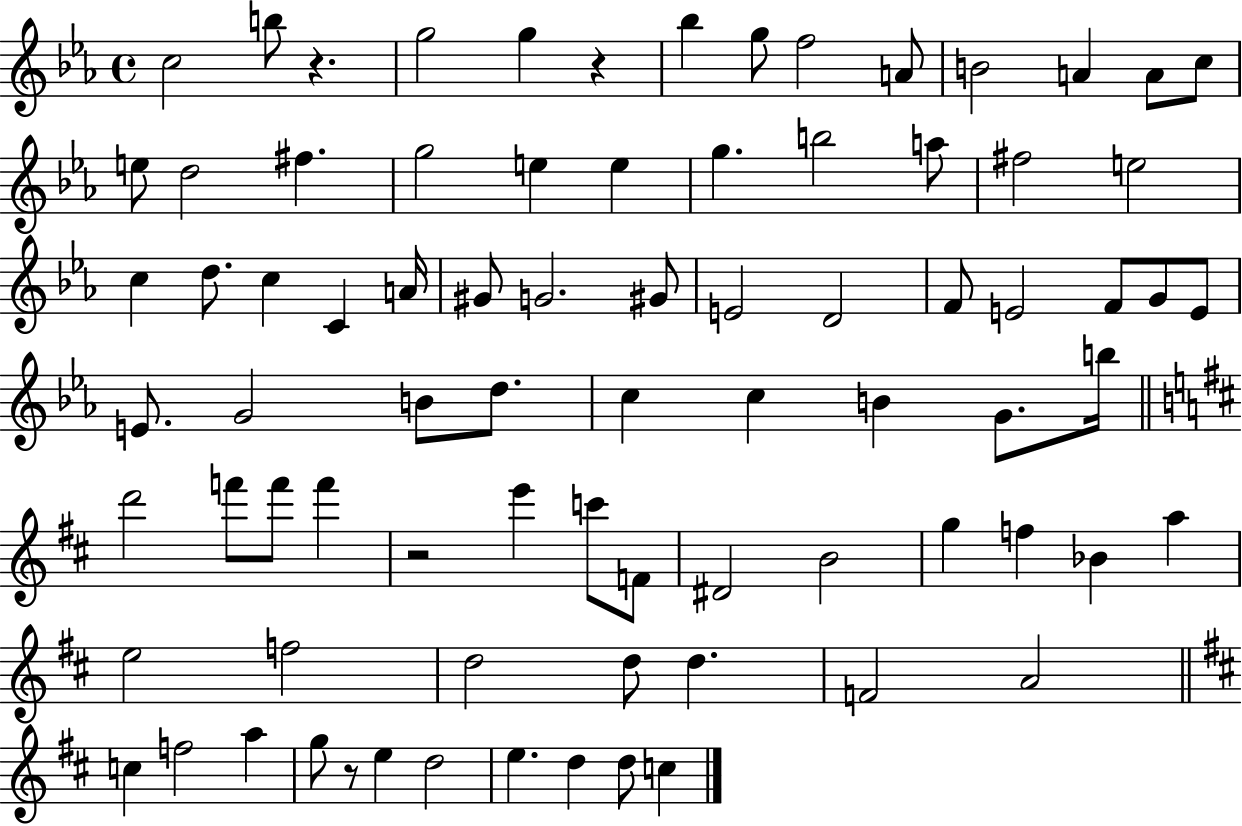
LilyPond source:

{
  \clef treble
  \time 4/4
  \defaultTimeSignature
  \key ees \major
  c''2 b''8 r4. | g''2 g''4 r4 | bes''4 g''8 f''2 a'8 | b'2 a'4 a'8 c''8 | \break e''8 d''2 fis''4. | g''2 e''4 e''4 | g''4. b''2 a''8 | fis''2 e''2 | \break c''4 d''8. c''4 c'4 a'16 | gis'8 g'2. gis'8 | e'2 d'2 | f'8 e'2 f'8 g'8 e'8 | \break e'8. g'2 b'8 d''8. | c''4 c''4 b'4 g'8. b''16 | \bar "||" \break \key b \minor d'''2 f'''8 f'''8 f'''4 | r2 e'''4 c'''8 f'8 | dis'2 b'2 | g''4 f''4 bes'4 a''4 | \break e''2 f''2 | d''2 d''8 d''4. | f'2 a'2 | \bar "||" \break \key d \major c''4 f''2 a''4 | g''8 r8 e''4 d''2 | e''4. d''4 d''8 c''4 | \bar "|."
}